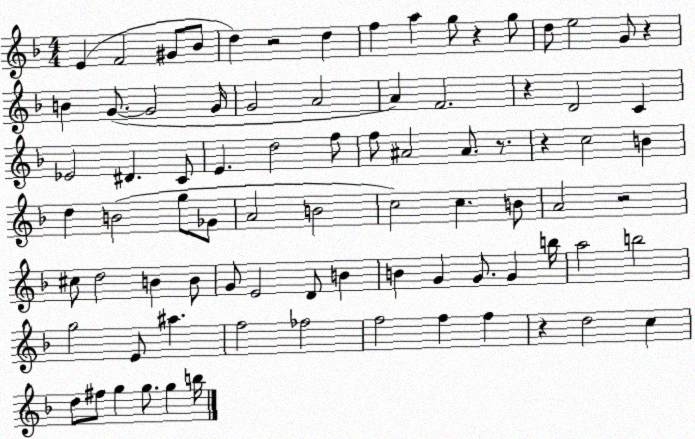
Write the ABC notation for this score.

X:1
T:
M:4/4
L:1/8
K:F
(E2 F4 ^G B | d2) z4 d2 | f2 a2 g z2 g | d e4 G z2 |
=B2 (G3/2- G4 G/2 | G4 A4 | A2) F6 | z2 D4 C2 |
_E4 ^D3 C | E3 d4 f | f ^A4 ^A3/2 z3/2 | z2 c4 =B2 |
d2 (=B4 g _G | A4 =B4 | c4) c3 =B | A4 z4 |
^c d4 =B2 =B | G E4 D =B2 | =B2 G2 G3/2 G2 =b/2 | a4 =b4 |
g4 E ^a3 | f4 _f4 | f4 f2 f2 | z2 d4 c2 |
d ^f g2 g3/2 g2 =b/2 |]